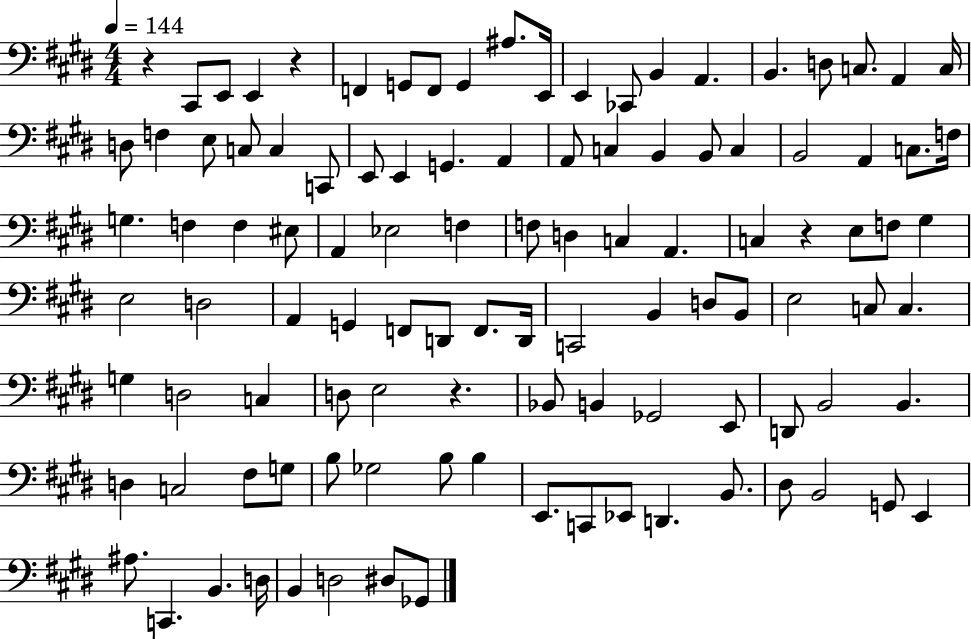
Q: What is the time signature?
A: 4/4